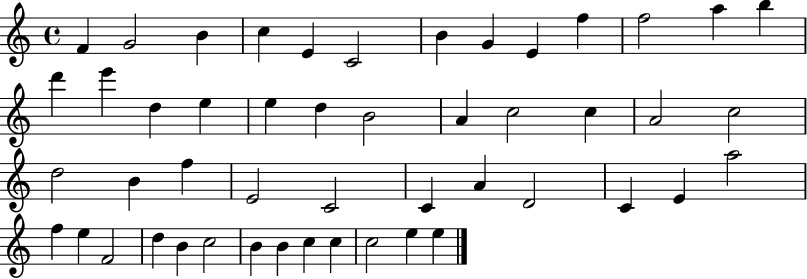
F4/q G4/h B4/q C5/q E4/q C4/h B4/q G4/q E4/q F5/q F5/h A5/q B5/q D6/q E6/q D5/q E5/q E5/q D5/q B4/h A4/q C5/h C5/q A4/h C5/h D5/h B4/q F5/q E4/h C4/h C4/q A4/q D4/h C4/q E4/q A5/h F5/q E5/q F4/h D5/q B4/q C5/h B4/q B4/q C5/q C5/q C5/h E5/q E5/q